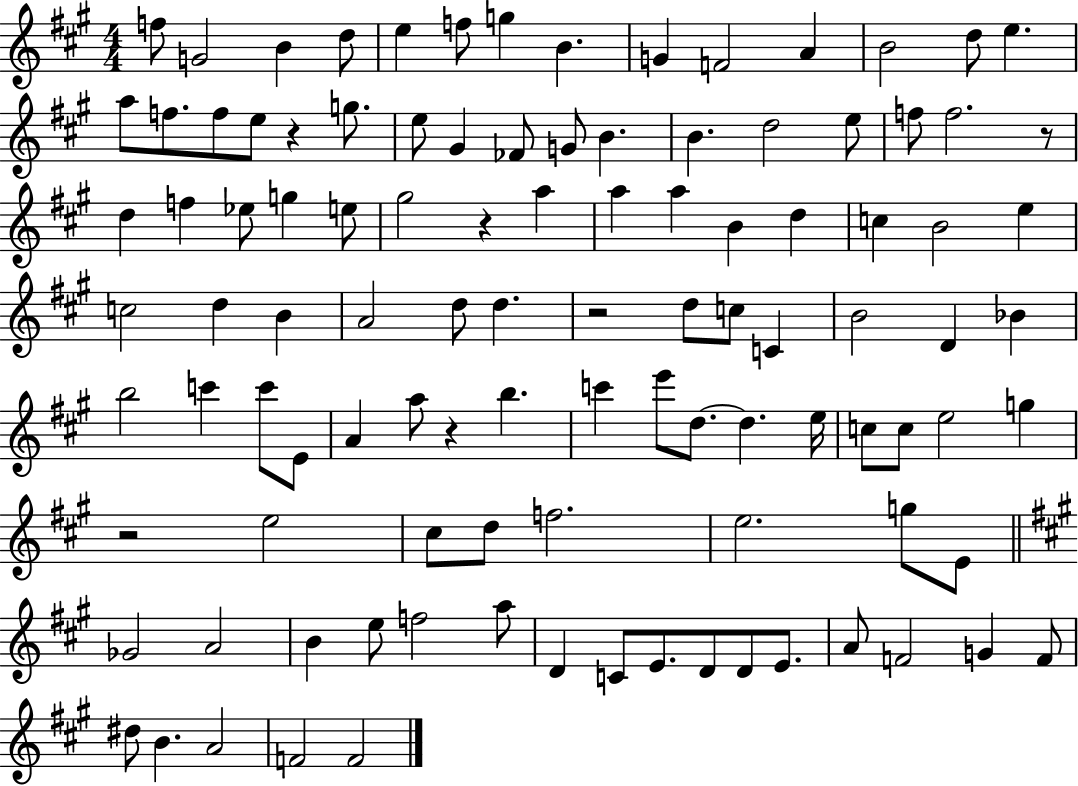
{
  \clef treble
  \numericTimeSignature
  \time 4/4
  \key a \major
  f''8 g'2 b'4 d''8 | e''4 f''8 g''4 b'4. | g'4 f'2 a'4 | b'2 d''8 e''4. | \break a''8 f''8. f''8 e''8 r4 g''8. | e''8 gis'4 fes'8 g'8 b'4. | b'4. d''2 e''8 | f''8 f''2. r8 | \break d''4 f''4 ees''8 g''4 e''8 | gis''2 r4 a''4 | a''4 a''4 b'4 d''4 | c''4 b'2 e''4 | \break c''2 d''4 b'4 | a'2 d''8 d''4. | r2 d''8 c''8 c'4 | b'2 d'4 bes'4 | \break b''2 c'''4 c'''8 e'8 | a'4 a''8 r4 b''4. | c'''4 e'''8 d''8.~ d''4. e''16 | c''8 c''8 e''2 g''4 | \break r2 e''2 | cis''8 d''8 f''2. | e''2. g''8 e'8 | \bar "||" \break \key a \major ges'2 a'2 | b'4 e''8 f''2 a''8 | d'4 c'8 e'8. d'8 d'8 e'8. | a'8 f'2 g'4 f'8 | \break dis''8 b'4. a'2 | f'2 f'2 | \bar "|."
}